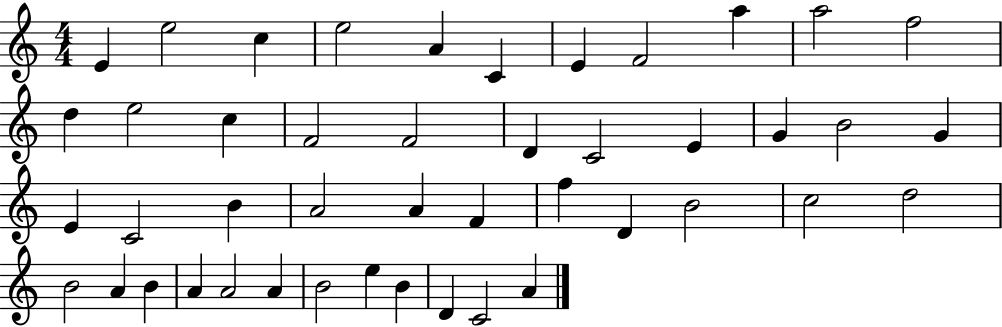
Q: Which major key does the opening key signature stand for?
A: C major